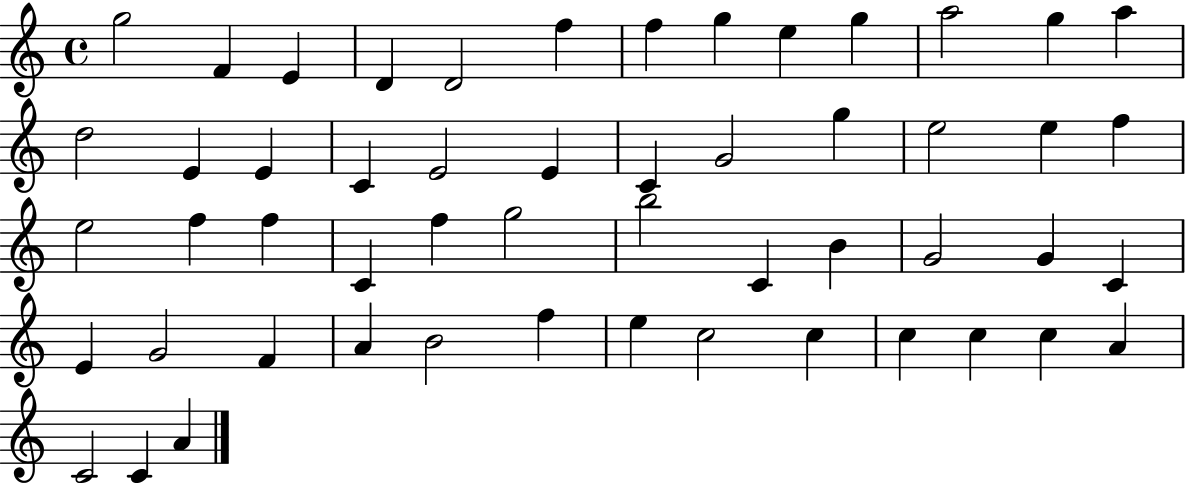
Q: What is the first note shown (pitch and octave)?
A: G5